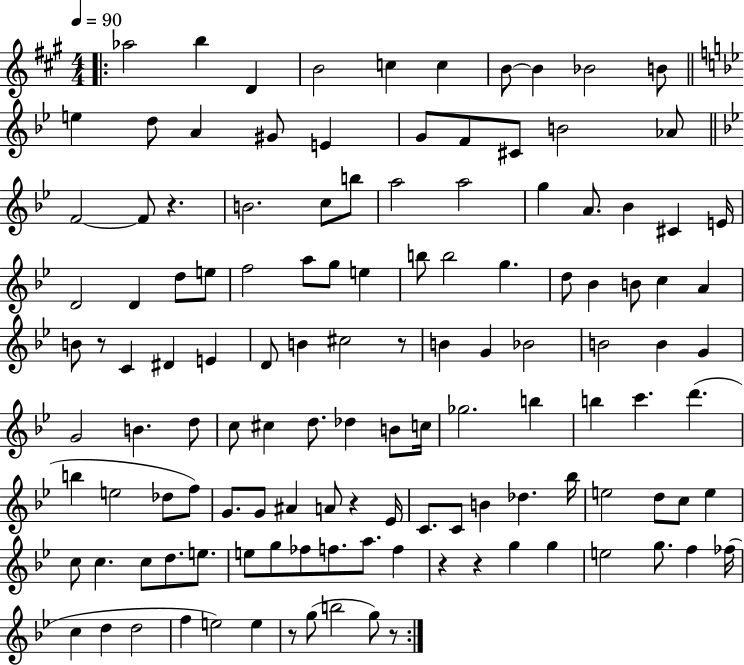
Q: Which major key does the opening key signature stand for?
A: A major